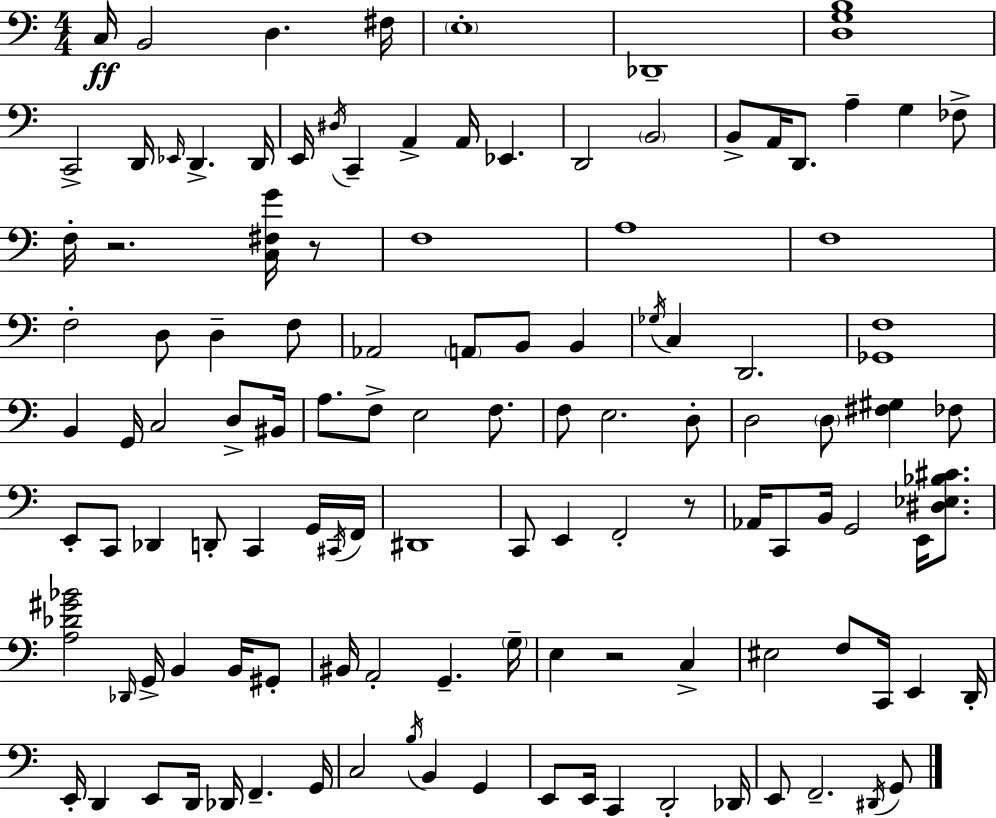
X:1
T:
M:4/4
L:1/8
K:C clef=bass
!ff!C,/2 B,,4 D,3 ^F,/2 | .E,8 | !tenuto!_D,,8 | [D,G,B,]8 |
!accent!C,,4 D,,/2 {_E,,/2} !accent!D,,3 D,,/2 | E,,/2 {/^D,/2} !tenuto!C,,2 !accent!A,,2 A,,/2 _E,,3 | D,,4 B,,4 | !accent!B,, A,,/2 D,,3/2 !tenuto!A,2 G,2 !accent!_F, |
.F,/2 z6 [C,^F,G]/2 z | F,8 | A,8 | F,8 |
.F,4 D, !tenuto!D,2 F, | _A,,4 =A,, B,, B,,2 | {/_G,/2} C,2 D,,6 | [_G,,F,]8 |
B,,2 G,,/2 C,4 !accent!D, ^B,,/2 | A,3/2 !accent!F, E,4 F,3/2 | F, E,6 .D, | D,4 D, [^F,^G,]2 _F, |
.E,, C,, _D,,2 .=D,, C,,2 G,,/2 {/^C,,/2} F,,/2 | ^D,,8 | C,, E,,2 .F,,4 z | _A,,/2 C,, B,,/2 G,,4 E,,/2 [^D,_E,_B,^C]3/2 |
[A,_D^G_B]4 {_D,,/2} !accent!=G,,/2 =B,,2 =B,,/2 .^G,, | ^B,,/2 .A,,4 !tenuto!G,,3 !tenuto!G,/2 | E,2 z4 !accent!C,2 | ^E,4 F, C,,/2 =E,,2 .D,,/2 |
.E,,/2 D,,2 E,, D,,/2 _D,,/2 !tenuto!F,,3 G,,/2 | C,4 {/B,/2} B,,2 G,,2 | E,, E,,/2 C,,2 .D,,4 _D,,/2 | E,, !tenuto!F,,6 {/^D,,/2} G,, |]